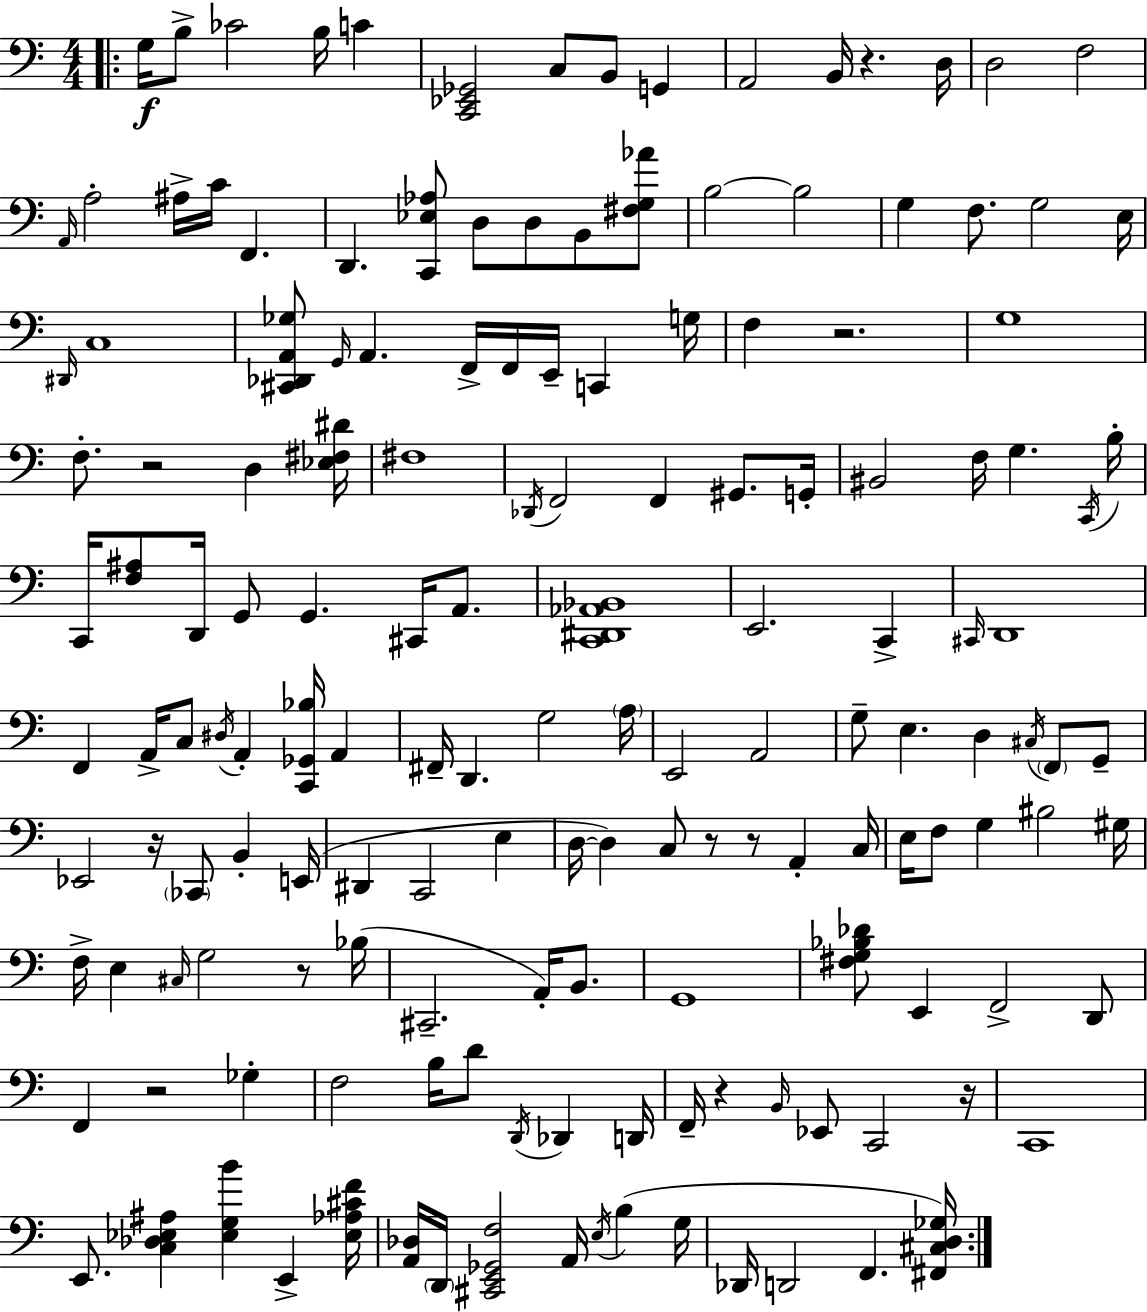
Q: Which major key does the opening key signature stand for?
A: C major